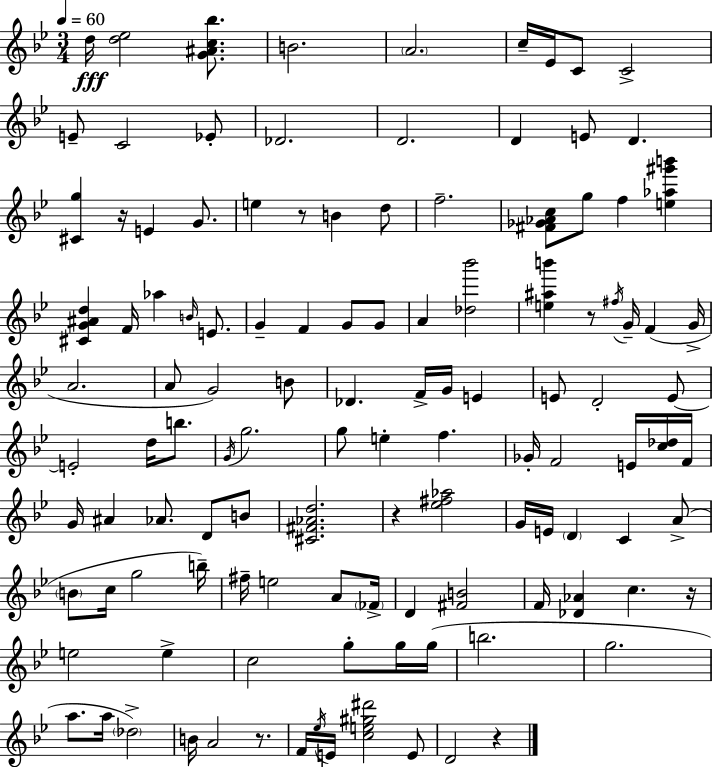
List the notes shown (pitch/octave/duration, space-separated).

D5/s [D5,Eb5]/h [G4,A#4,C5,Bb5]/e. B4/h. A4/h. C5/s Eb4/s C4/e C4/h E4/e C4/h Eb4/e Db4/h. D4/h. D4/q E4/e D4/q. [C#4,G5]/q R/s E4/q G4/e. E5/q R/e B4/q D5/e F5/h. [F#4,Gb4,Ab4,C5]/e G5/e F5/q [E5,Ab5,G#6,B6]/q [C#4,G4,A#4,D5]/q F4/s Ab5/q {B4/s} E4/e. G4/q F4/q G4/e G4/e A4/q [Db5,Bb6]/h [E5,A#5,B6]/q R/e {F#5/s} G4/s F4/q G4/s A4/h. A4/e G4/h B4/e Db4/q. F4/s G4/s E4/q E4/e D4/h E4/e E4/h D5/s B5/e. {G4/s} G5/h. G5/e E5/q F5/q. Gb4/s F4/h E4/s [C5,Db5]/s F4/s G4/s A#4/q Ab4/e. D4/e B4/e [C#4,F#4,Ab4,D5]/h. R/q [Eb5,F#5,Ab5]/h G4/s E4/s D4/q C4/q A4/e B4/e C5/s G5/h B5/s F#5/s E5/h A4/e Fb4/s D4/q [F#4,B4]/h F4/s [Db4,Ab4]/q C5/q. R/s E5/h E5/q C5/h G5/e G5/s G5/s B5/h. G5/h. A5/e. A5/s Db5/h B4/s A4/h R/e. F4/s {Eb5/s} E4/s [C5,E5,G#5,D#6]/h E4/e D4/h R/q